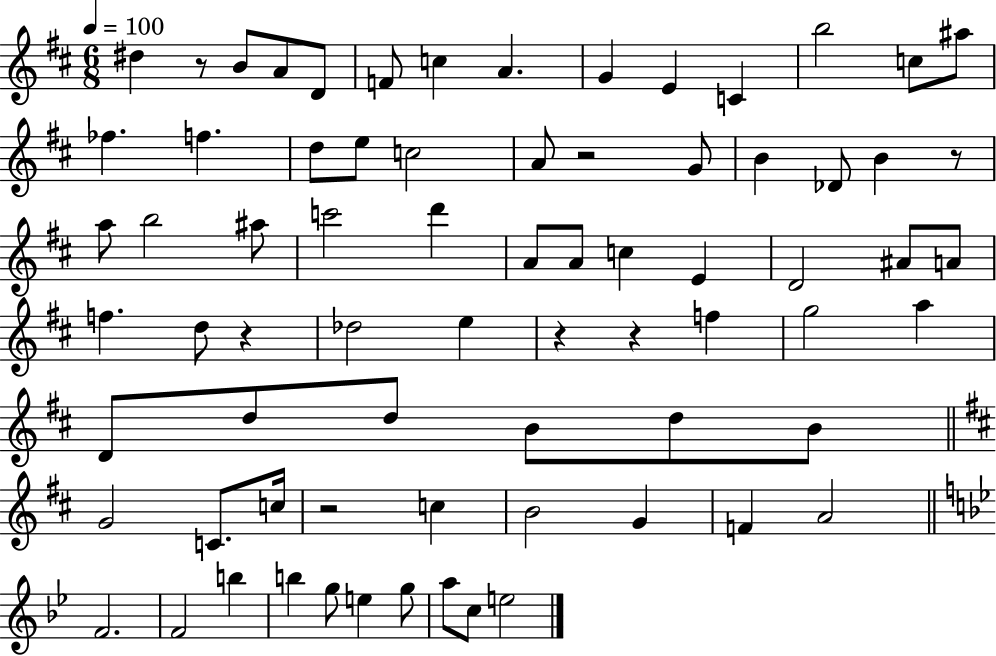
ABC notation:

X:1
T:
M:6/8
L:1/8
Q:1/4=100
K:D
^d2 z B A =D | =F =c2 A3 | G2 E2 =C2 | b4 =c ^a |
_f3 =f3 | d e =c4 | A z4 G | B2 _D B2 z |
a b4 ^a | =c'4 d'2 | A A =c2 E2 | D4 ^A =A |
=f3 d z2 | _d4 e2 | z2 z2 =f2 | g4 a2 |
D d d B d B ||
K:D
G4 =C3/2 =c/2 | z4 =c2 | B4 G2 | =F2 A4 ||
K:Bb
F6 | F4 =b2 | =b2 g =e2 g | a c =e4 |]